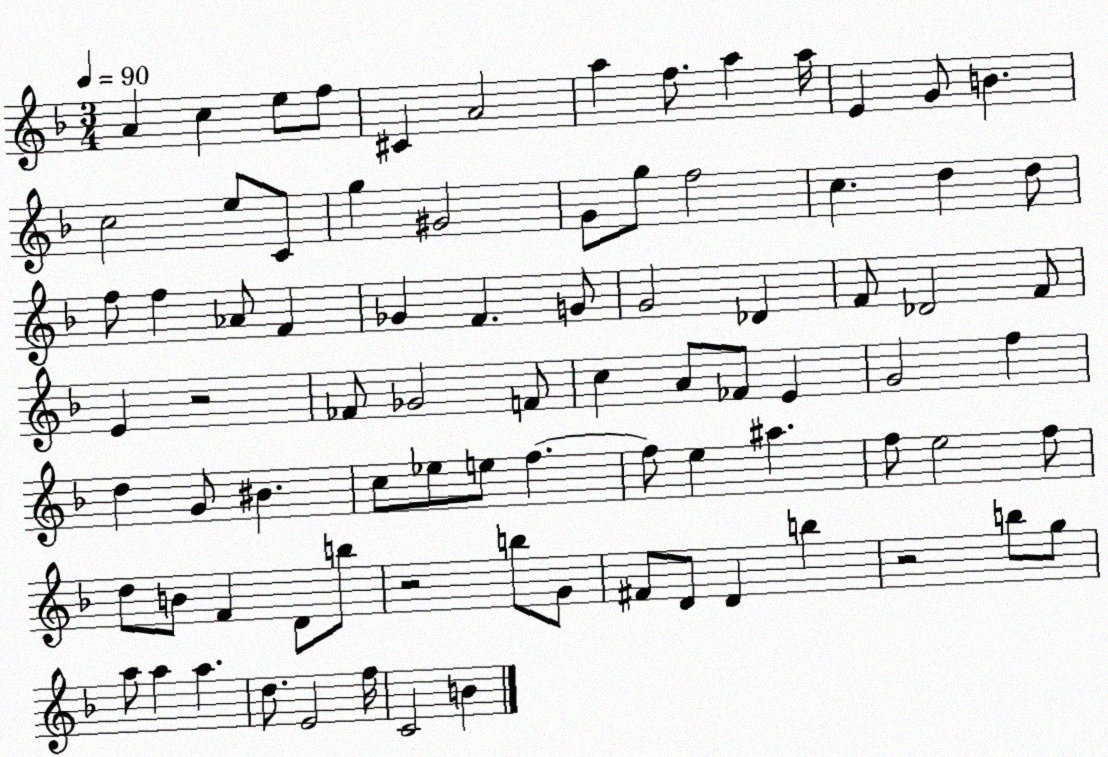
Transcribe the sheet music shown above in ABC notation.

X:1
T:
M:3/4
L:1/8
Q:1/4=90
K:F
A2 c2 e f | ^C2 A4 | a2 f3/2 a2 a/2 | E2 G =B3 |
c4 e C | g2 ^G4 | G g f4 | c3 d2 d |
f f2 _A F2 | _G2 F3 =G | G4 _D2 | F _D4 F |
E2 z4 | _F _G4 =F | c2 A _F E2 | G4 f2 |
d2 G ^B3 | c _e =e f3- | f e2 ^a3 | f e4 f |
d =B F2 D =b | z4 =b G | ^F D D2 =b2 | z4 =b g |
a a2 a3 | d3/2 E4 f/2 | C4 =B2 |]